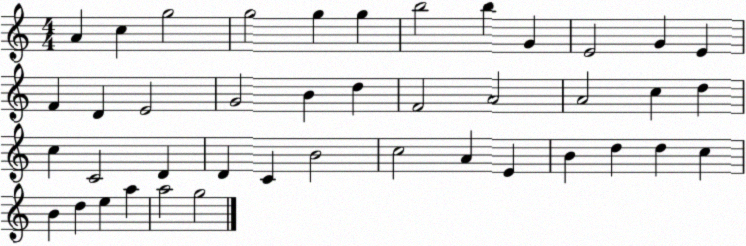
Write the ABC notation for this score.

X:1
T:
M:4/4
L:1/8
K:C
A2 c2 g4 | g4 g2 g2 | b4 b2 G2 | E4 G2 E2 |
F2 D2 E4 | G4 B2 d2 | F4 A4 | A4 c2 d2 |
c2 C4 D2 | D2 C2 B4 | c4 A2 E2 | B2 d2 d2 c2 |
B2 d2 e2 a2 | a4 g4 |]